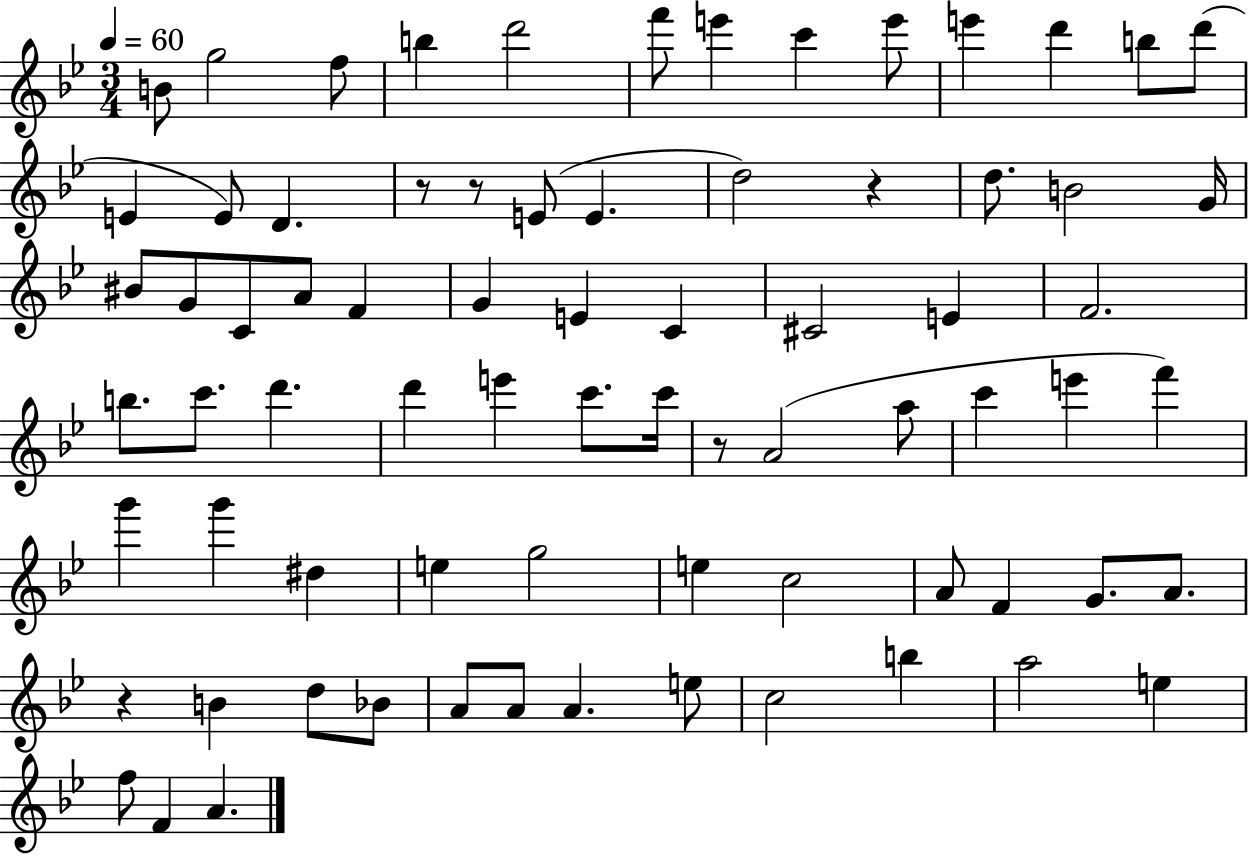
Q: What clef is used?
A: treble